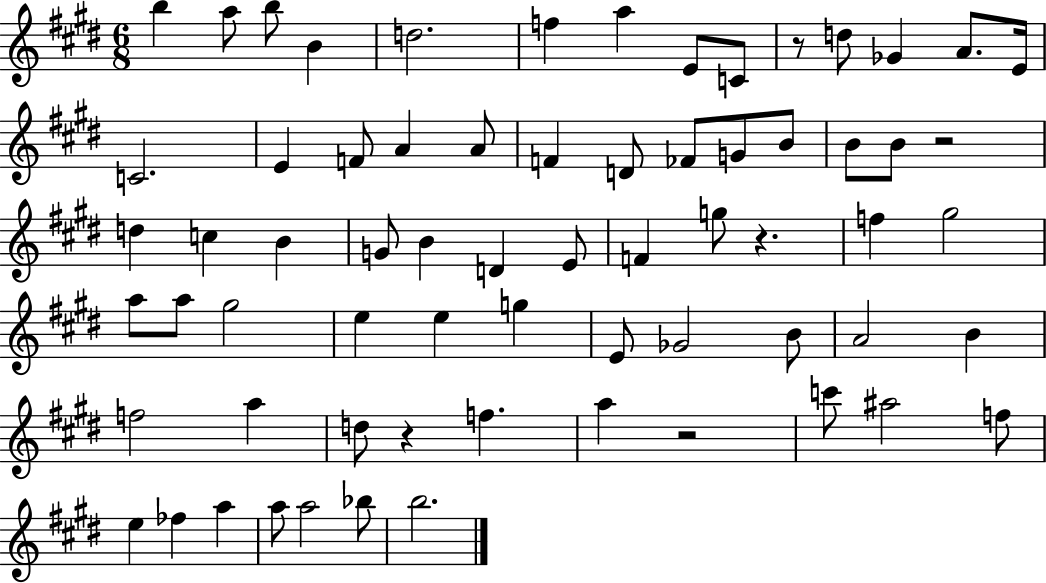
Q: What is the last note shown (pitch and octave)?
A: B5